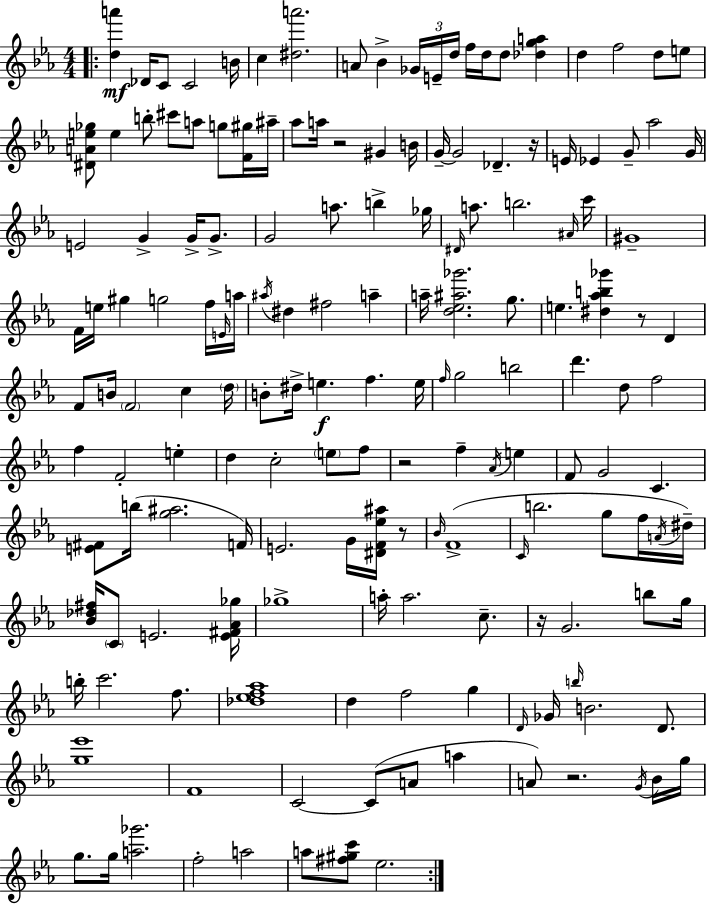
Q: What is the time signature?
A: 4/4